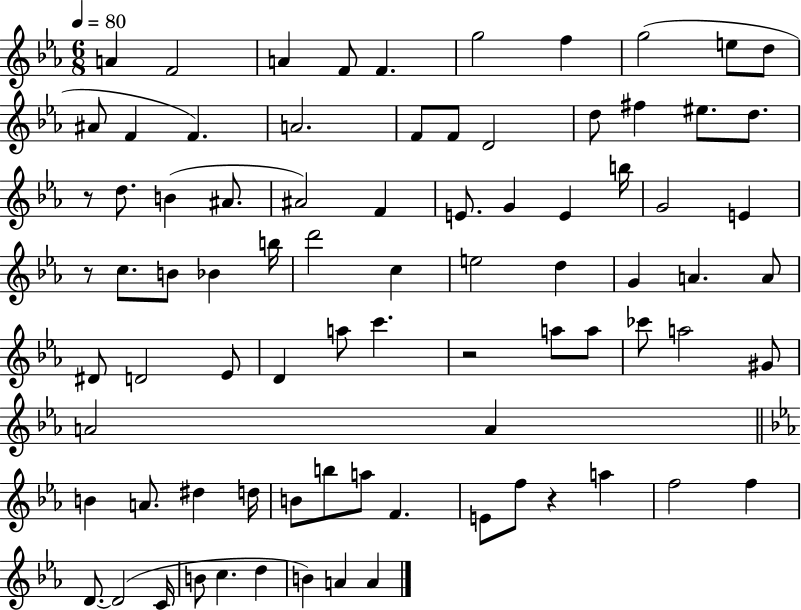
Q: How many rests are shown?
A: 4